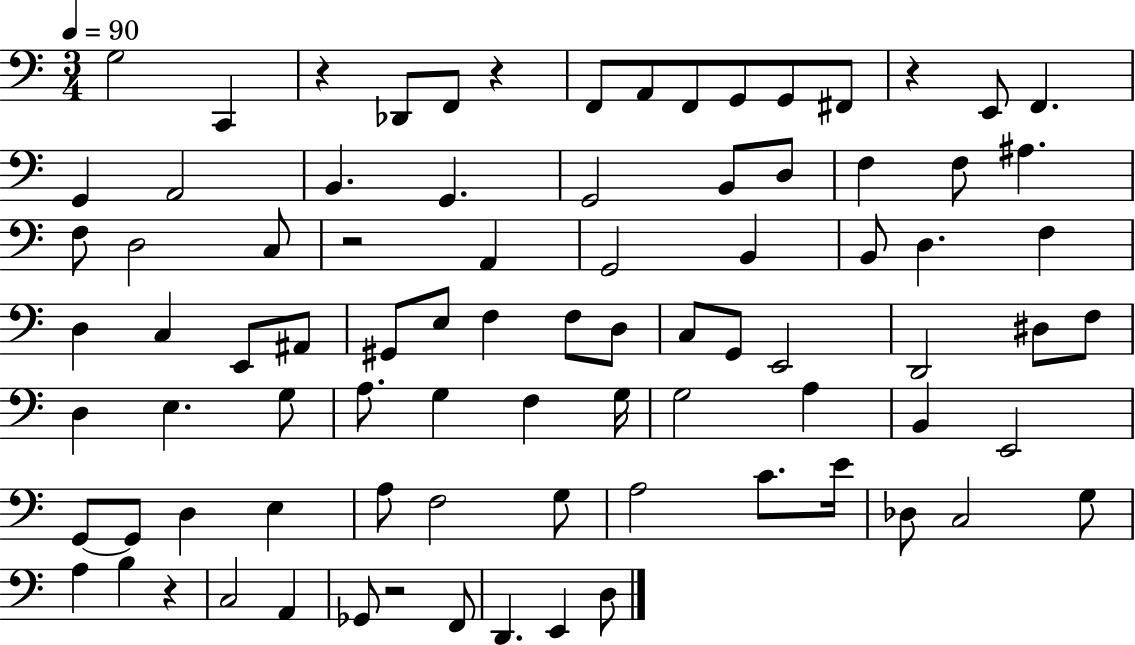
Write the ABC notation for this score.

X:1
T:
M:3/4
L:1/8
Q:1/4=90
K:C clef=bass
G,4 C,,2 | z2 _D,, F,, z2 | F,, A,, F,, G,, G,, ^F,, | z2 E,, F,,3 |
G,,2 A,,4 | B,,3 G,,3 | G,,4 B,, D, | F,2 F, ^A,3 |
F, D,4 C, | z4 A,,2 | G,,4 B,,2 | B,, D,3 F,2 |
D,2 C,2 E,, ^A,, | ^G,, E, F,2 F, D, | C, G,, E,,4 | D,,4 ^D, F, |
D,2 E,3 G, | A,3/2 G,2 F,2 G,/2 | G,4 A,2 | B,,2 E,,4 |
G,,- G,, D,2 E,2 | A, F,4 G, | A,4 C3/2 E/2 | _D, C,4 G, |
A,2 B,2 z2 | C,4 A,,2 | _G,, z4 F,, | D,,3 E,,2 D, |]